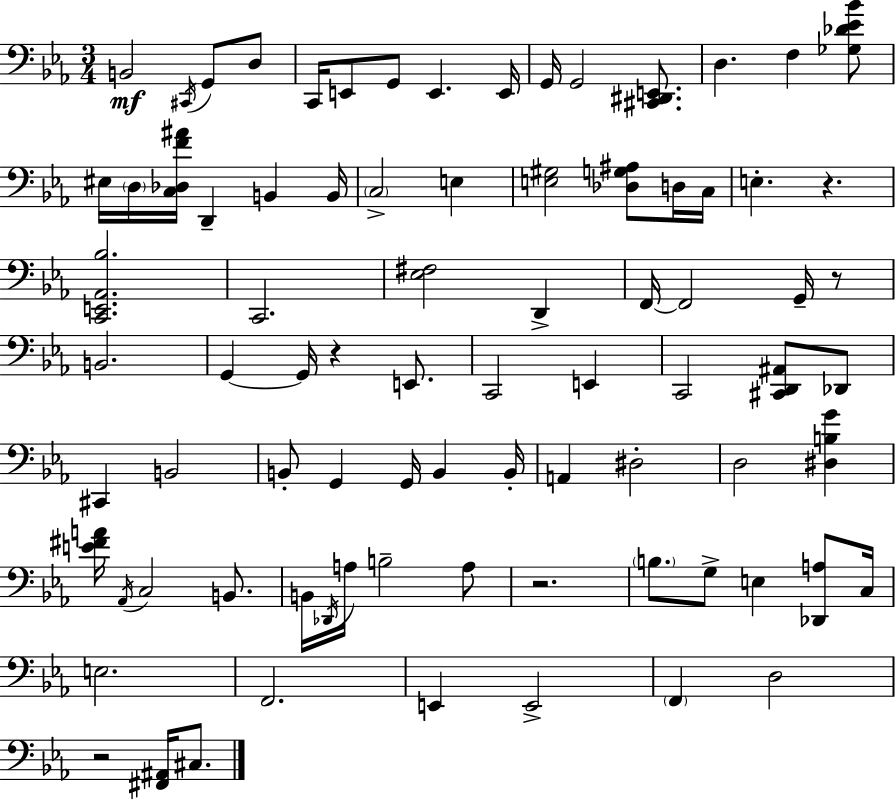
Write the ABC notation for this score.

X:1
T:
M:3/4
L:1/8
K:Cm clef=bass
!mf!=B,,4 {/^C,,/2} G,, D, | C,,/2 =E,, G,, =E,,3 =E,,/2 | G,,/2 G,,4 [^C,,^D,,=E,,]3/2 | D,3 F,2 [_G,_DEB] |
^E,/2 D,/2 [C,_D,F^A]/2 !tenuto!=D,,2 =B,,2 =B,,/2 | !accent!C,4 =E,2 | [=E,^G,]4 [_D,=G,^A,] =D,/2 C,/2 | .=E,3 z3 |
[C,,=E,,A,,B,]6 | C,,6 | [E,^F,]4 !accent!D,,2 | F,,/2- F,,4 !tenuto!G,,/2 z |
=B,,6 | G,,2- G,,/2 z2 =E,,3/2 | C,,4 =E,,2 | C,,4 [^C,,D,,^A,,] _D,, |
^C,,2 =B,,4 | .=B,, G,,2 G,,/2 =B,,2 .=B,,/2 | =A,,2 .^D,4 | D,4 [^D,=B,G]2 |
[=E^F=A]/2 {/_A,,/2} C,4 =B,,3/2 | =B,,/2 {/_D,,/2} =A,/2 !tenuto!=B,4 =A, | z6 | =B,3/2 !accent!G, =E,2 [_D,,=A,] C,/2 |
=E,6 | F,,6 | =E,,2 !accent!=E,,4 | F,,2 D,4 |
z4 [^F,,^A,,]/2 ^C,3/2 |]